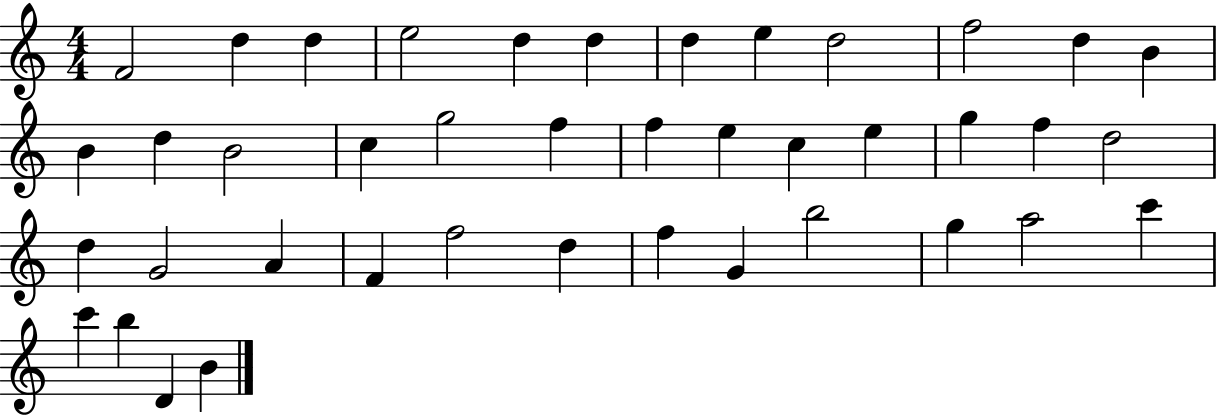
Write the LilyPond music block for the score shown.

{
  \clef treble
  \numericTimeSignature
  \time 4/4
  \key c \major
  f'2 d''4 d''4 | e''2 d''4 d''4 | d''4 e''4 d''2 | f''2 d''4 b'4 | \break b'4 d''4 b'2 | c''4 g''2 f''4 | f''4 e''4 c''4 e''4 | g''4 f''4 d''2 | \break d''4 g'2 a'4 | f'4 f''2 d''4 | f''4 g'4 b''2 | g''4 a''2 c'''4 | \break c'''4 b''4 d'4 b'4 | \bar "|."
}